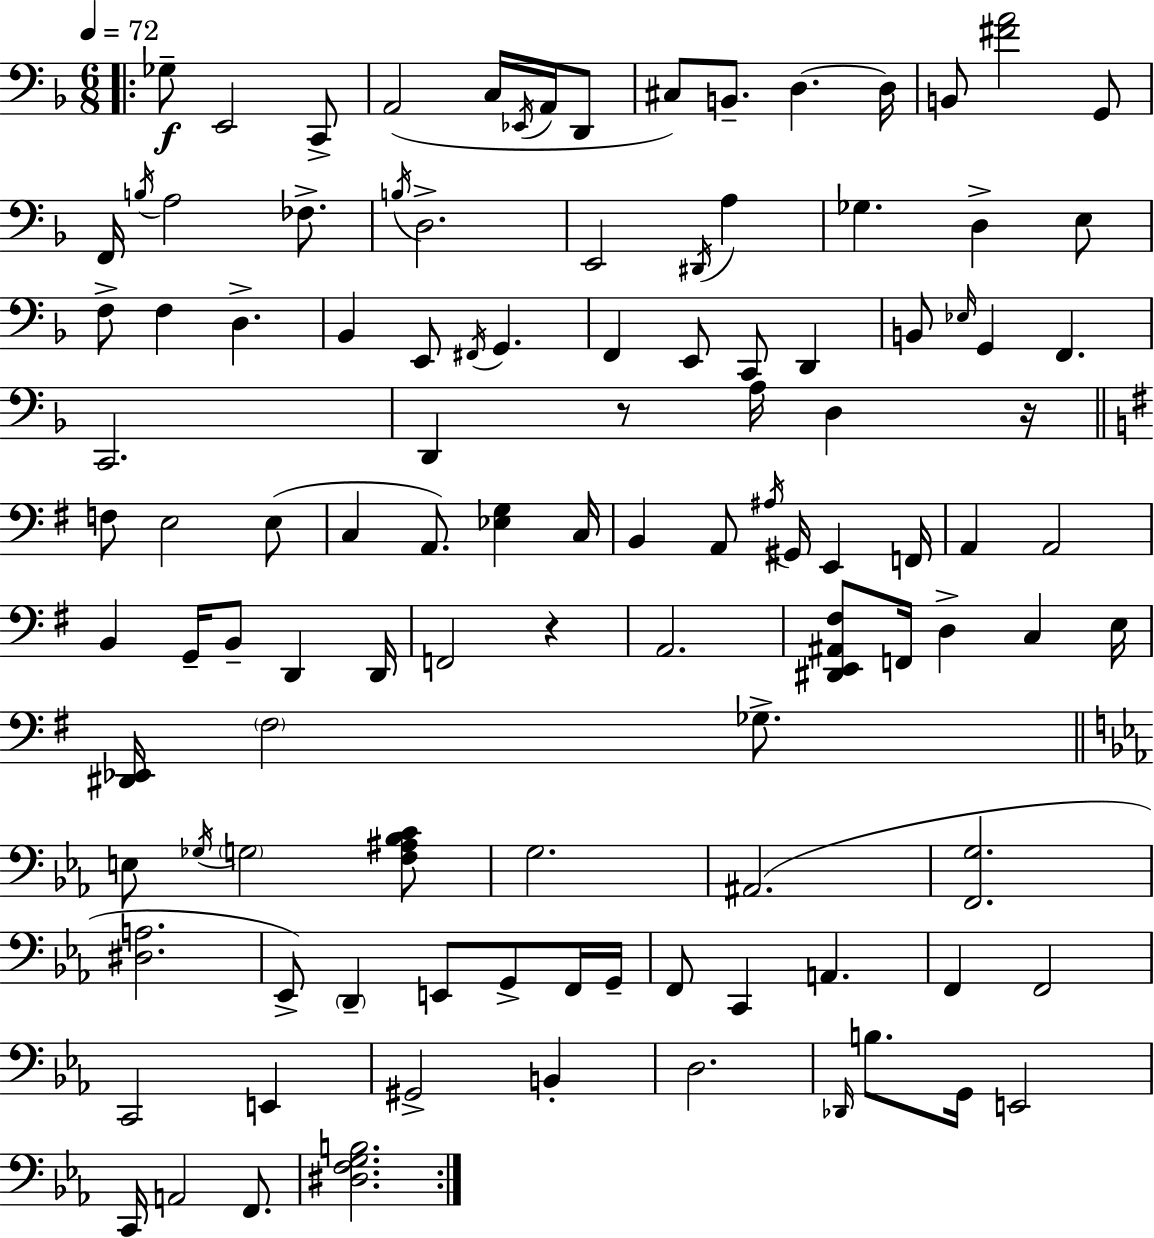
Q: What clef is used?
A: bass